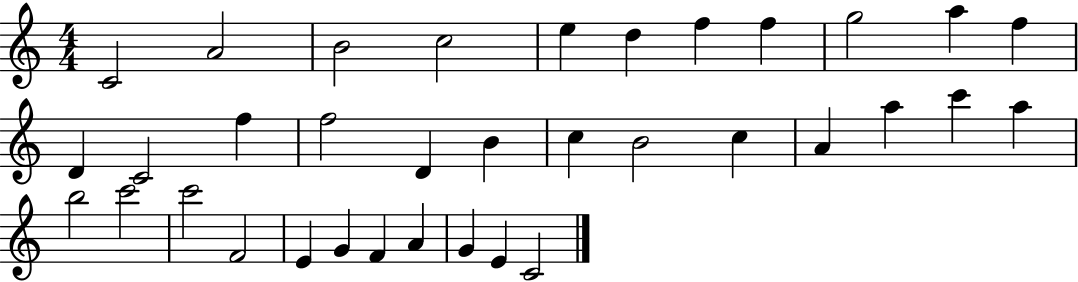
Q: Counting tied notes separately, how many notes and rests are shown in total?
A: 35